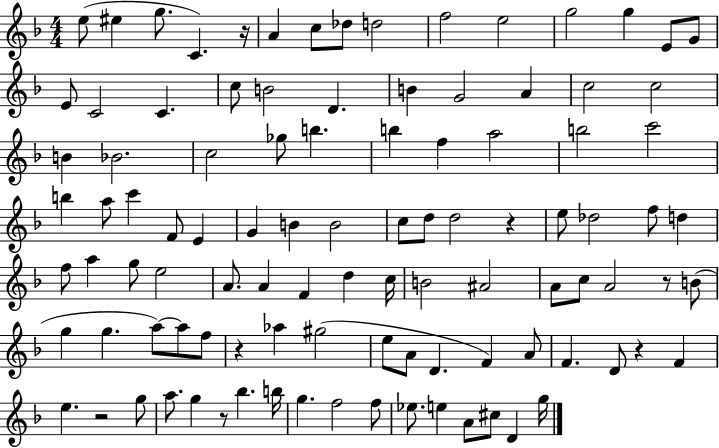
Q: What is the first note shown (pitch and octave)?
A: E5